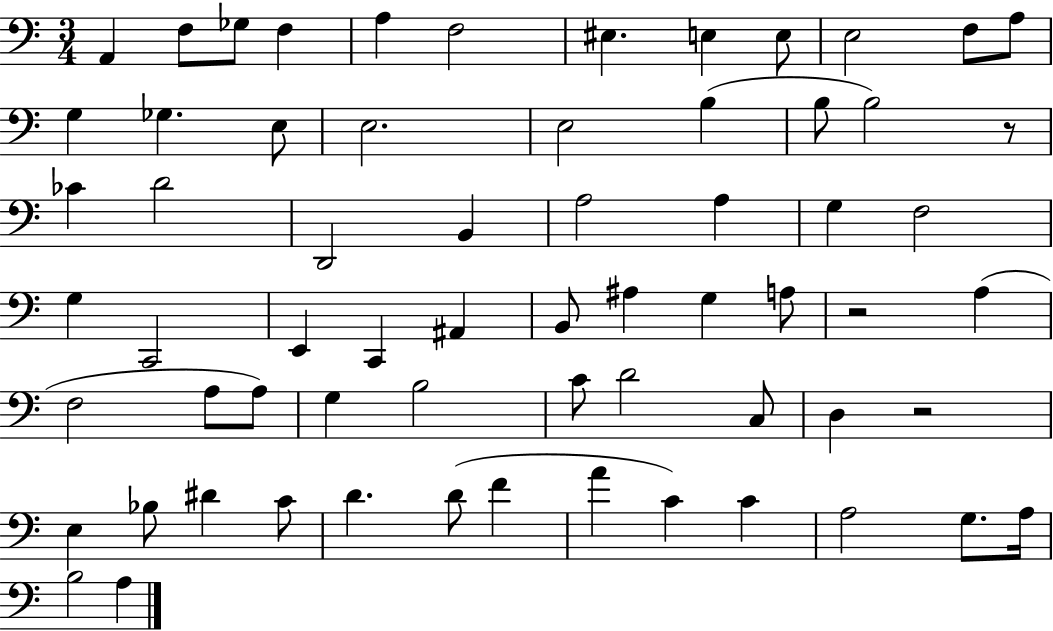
X:1
T:
M:3/4
L:1/8
K:C clef=bass
A,,2 F, _G, F,2 | A,2 F,4 | ^E,3 =E,2 =E, | E,4 F, A, |
G,2 _G,3 E, | E,6 | E,4 (B,2 | B, B,4) z |
_C2 D4 | D,,4 B,,2 | A,4 A,2 | G,2 F,4 |
G,2 C,,4 | E,,2 C,,2 ^A,,2 | B,, ^A,2 G,2 =A, | z4 (A,2 |
F,4 A, A,) | G,2 B,4 | C D4 C, | D,2 z4 |
E,2 _B, ^D2 C | D3 (D F2 | A2 C2) C2 | A,4 G,3/2 A,/2 |
B,4 A,2 |]